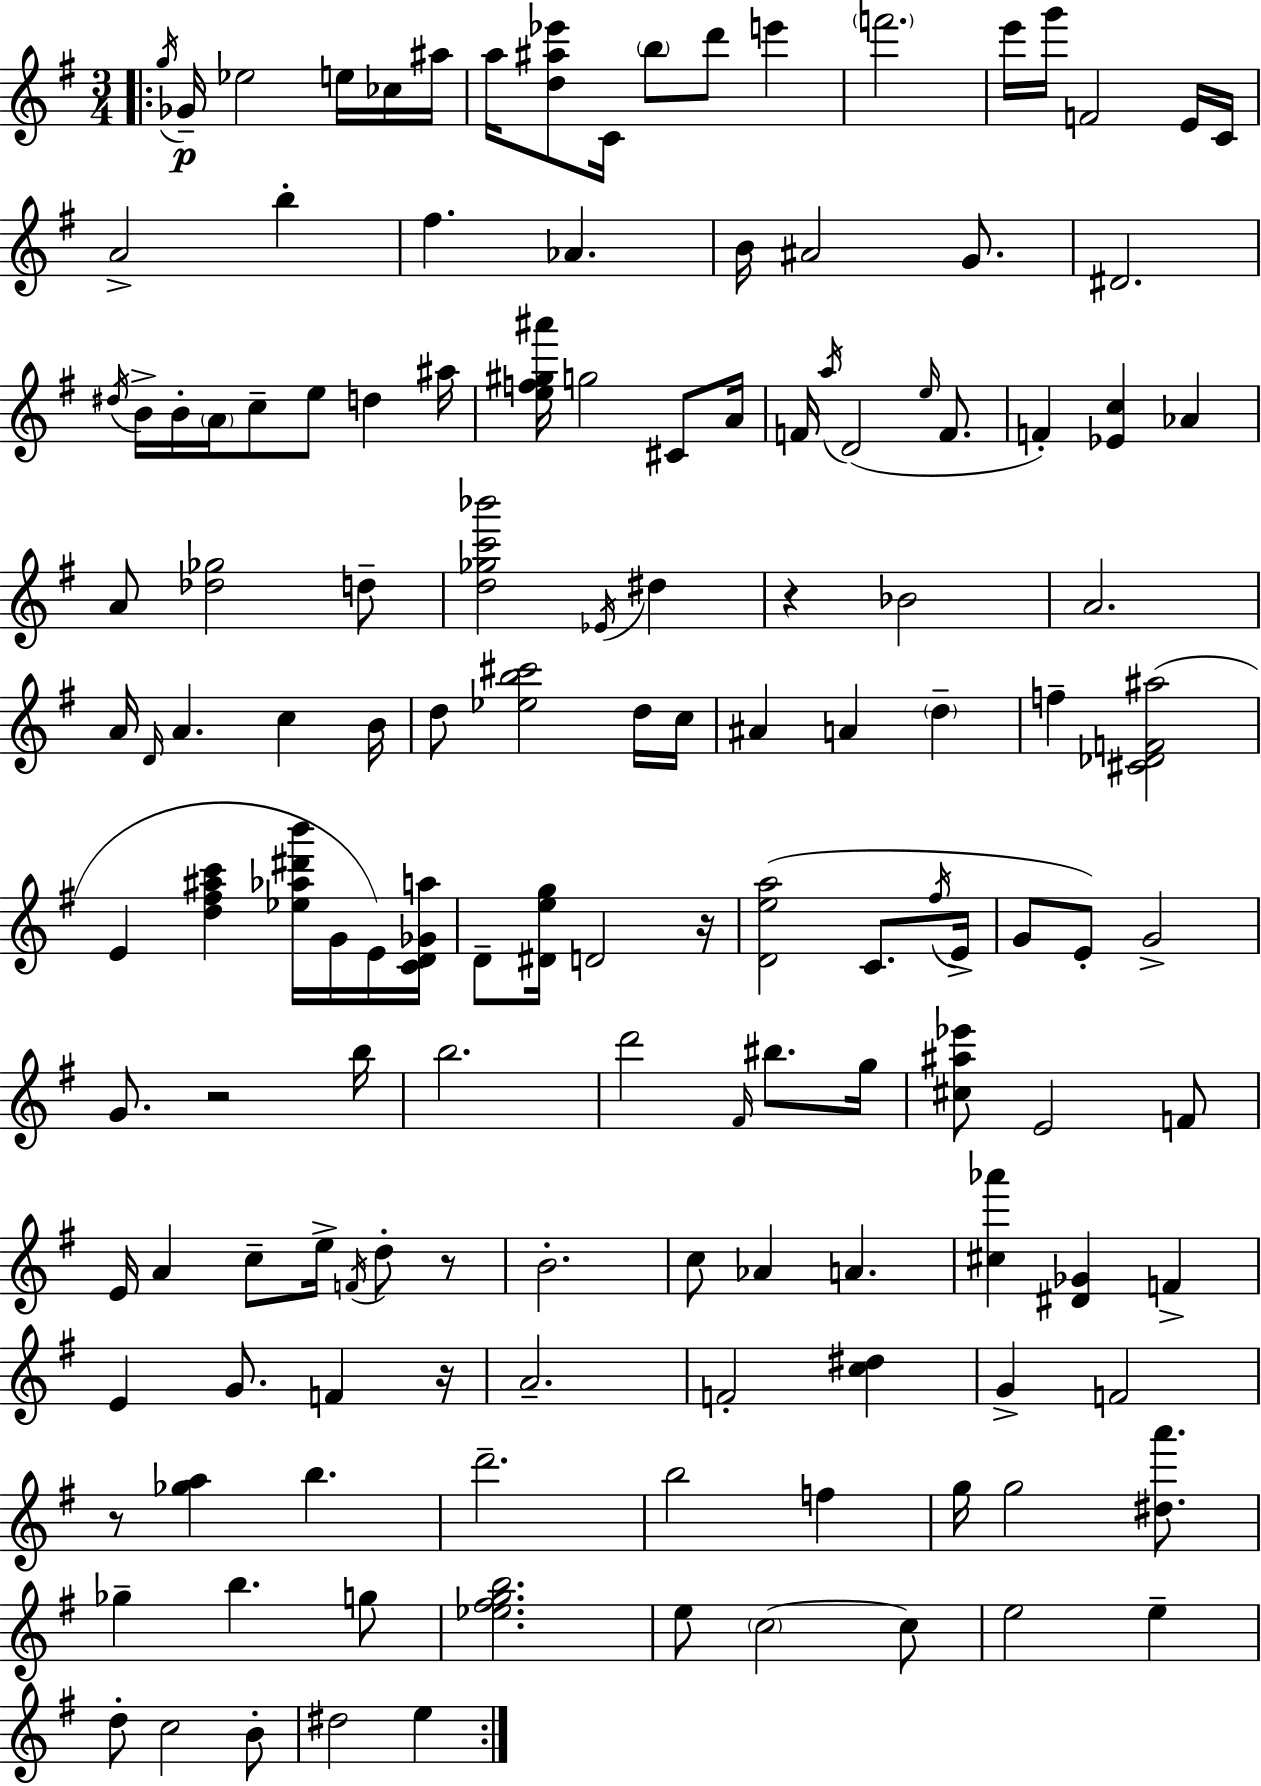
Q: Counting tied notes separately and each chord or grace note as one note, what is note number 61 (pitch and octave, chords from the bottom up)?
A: [Eb5,B5,C#6]